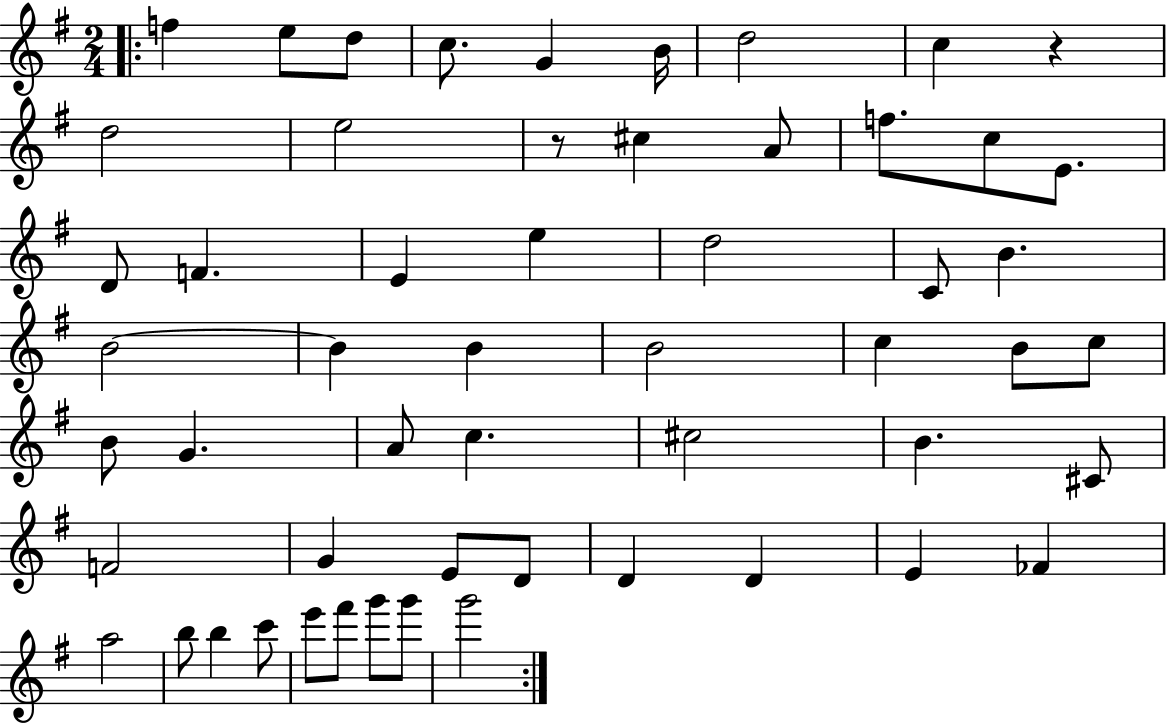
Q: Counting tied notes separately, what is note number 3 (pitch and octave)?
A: D5